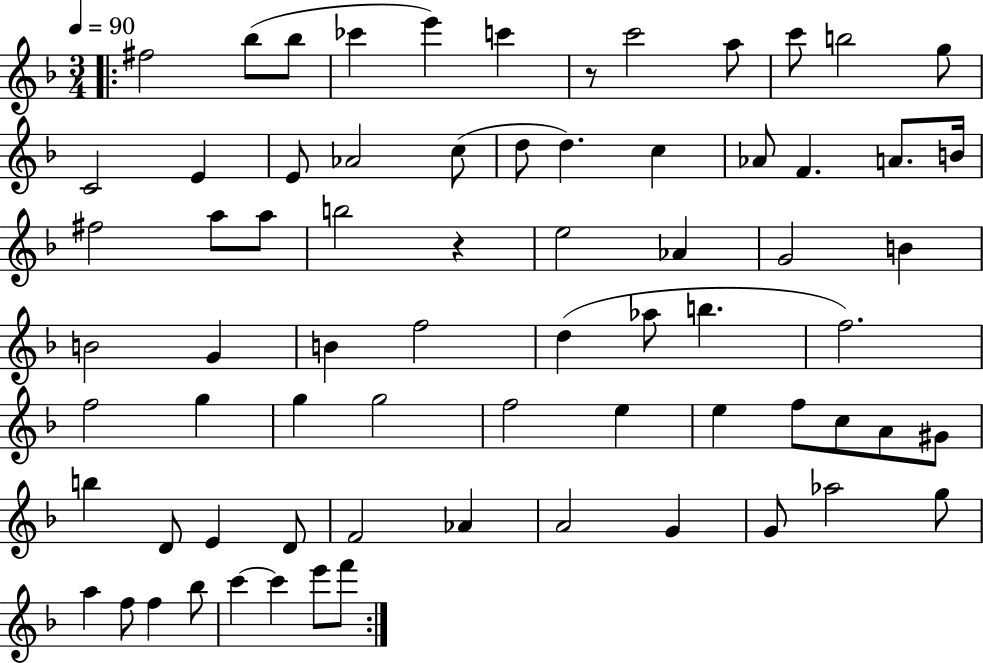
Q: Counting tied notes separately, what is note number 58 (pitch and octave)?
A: G4